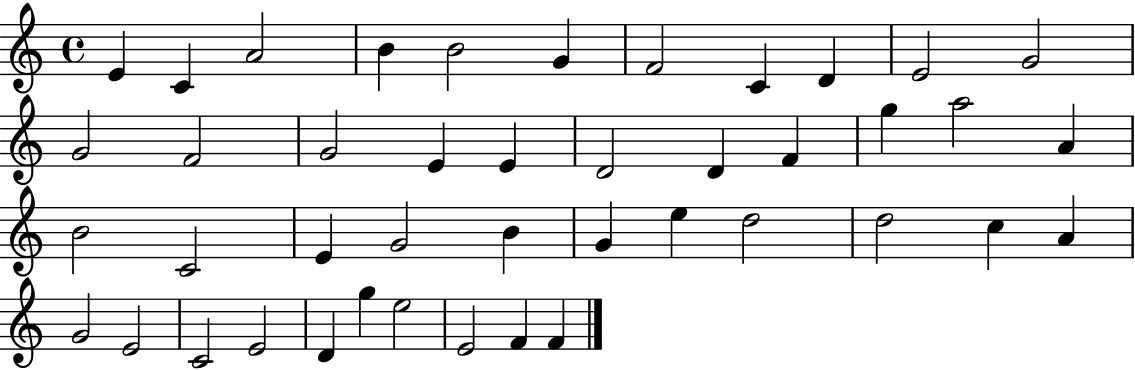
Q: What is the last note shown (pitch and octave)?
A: F4